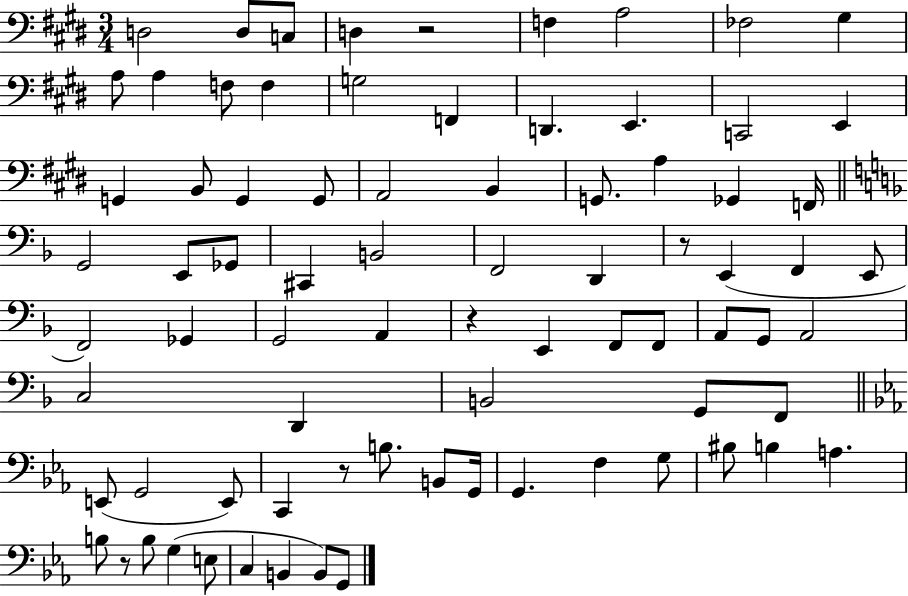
D3/h D3/e C3/e D3/q R/h F3/q A3/h Fb3/h G#3/q A3/e A3/q F3/e F3/q G3/h F2/q D2/q. E2/q. C2/h E2/q G2/q B2/e G2/q G2/e A2/h B2/q G2/e. A3/q Gb2/q F2/s G2/h E2/e Gb2/e C#2/q B2/h F2/h D2/q R/e E2/q F2/q E2/e F2/h Gb2/q G2/h A2/q R/q E2/q F2/e F2/e A2/e G2/e A2/h C3/h D2/q B2/h G2/e F2/e E2/e G2/h E2/e C2/q R/e B3/e. B2/e G2/s G2/q. F3/q G3/e B#3/e B3/q A3/q. B3/e R/e B3/e G3/q E3/e C3/q B2/q B2/e G2/e